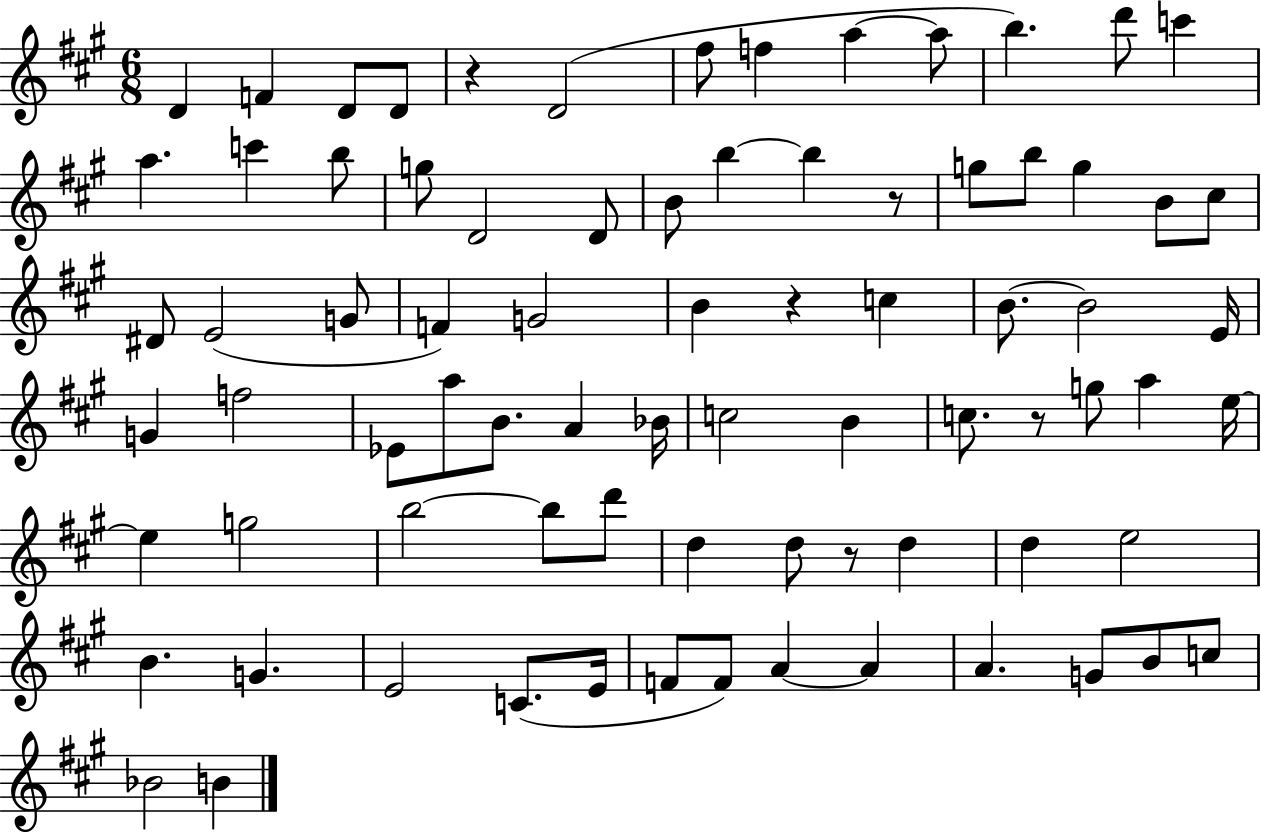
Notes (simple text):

D4/q F4/q D4/e D4/e R/q D4/h F#5/e F5/q A5/q A5/e B5/q. D6/e C6/q A5/q. C6/q B5/e G5/e D4/h D4/e B4/e B5/q B5/q R/e G5/e B5/e G5/q B4/e C#5/e D#4/e E4/h G4/e F4/q G4/h B4/q R/q C5/q B4/e. B4/h E4/s G4/q F5/h Eb4/e A5/e B4/e. A4/q Bb4/s C5/h B4/q C5/e. R/e G5/e A5/q E5/s E5/q G5/h B5/h B5/e D6/e D5/q D5/e R/e D5/q D5/q E5/h B4/q. G4/q. E4/h C4/e. E4/s F4/e F4/e A4/q A4/q A4/q. G4/e B4/e C5/e Bb4/h B4/q